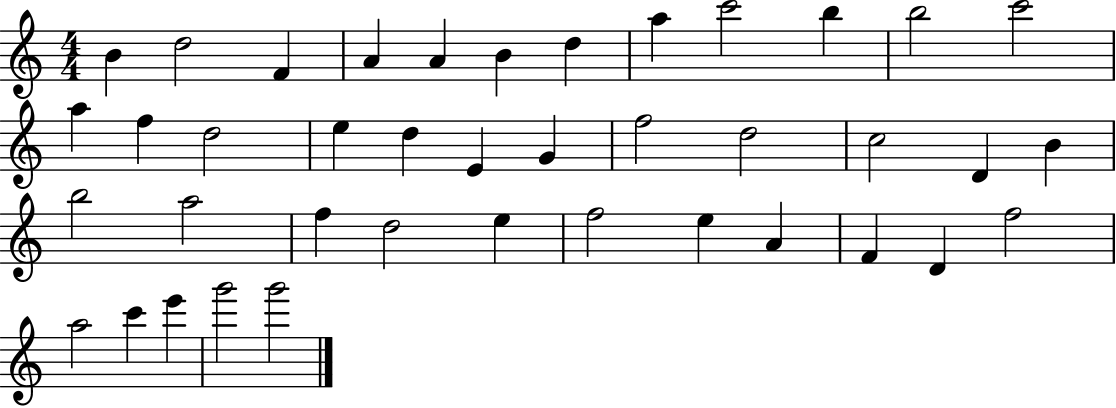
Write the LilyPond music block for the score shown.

{
  \clef treble
  \numericTimeSignature
  \time 4/4
  \key c \major
  b'4 d''2 f'4 | a'4 a'4 b'4 d''4 | a''4 c'''2 b''4 | b''2 c'''2 | \break a''4 f''4 d''2 | e''4 d''4 e'4 g'4 | f''2 d''2 | c''2 d'4 b'4 | \break b''2 a''2 | f''4 d''2 e''4 | f''2 e''4 a'4 | f'4 d'4 f''2 | \break a''2 c'''4 e'''4 | g'''2 g'''2 | \bar "|."
}